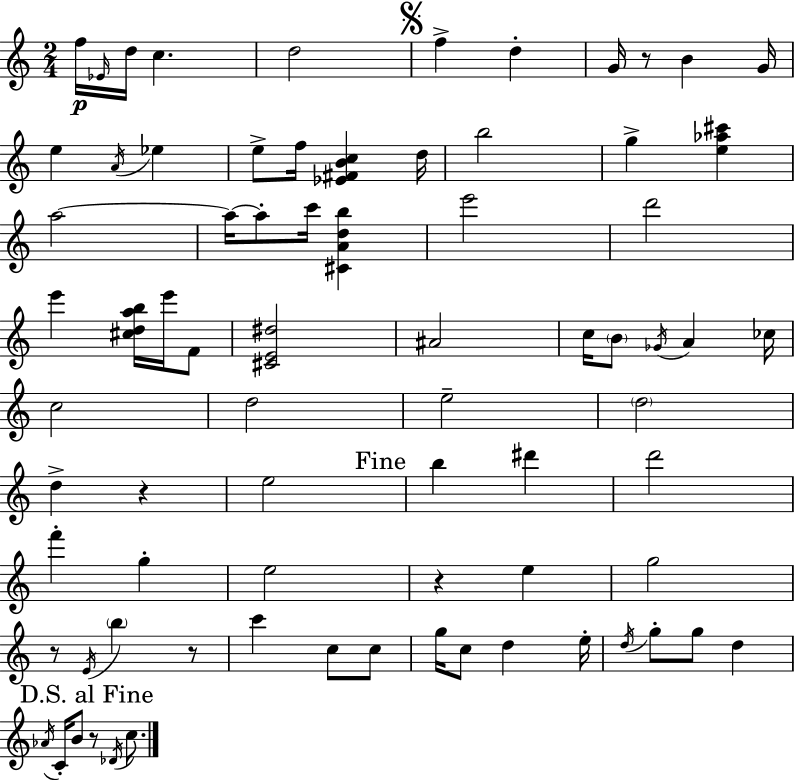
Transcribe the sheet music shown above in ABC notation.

X:1
T:
M:2/4
L:1/8
K:Am
!p!f/2 {_E/2} d/2 c3 | d4 !segno!| !accent!f2 .d2 | G/2 z B2 G/2 |
e2 {/A/2} _e2 | !accent!e f/2 [_E^FBc]2 d/2 | b4 | !accent!g2 [e_a^c']2 |
a4- | a/2- .a c'/2 [^CAdb]2 | e'4 | d'4 |
e'2 [^cdab]/2 e'/2 F | [^CE^d]4 | ^A4 | c/2 B {/_G/2} A2 _c/2 |
c4 | d4 | !tenuto!e4 | d4 |
!accent!d2 z2 | e4 "^Fine"| b2 ^d'2 | d'4 |
.f'2 .g2 | e4 | z2 e2 | g4 |
z {/E/2} b2 z | c'2 c c | g/2 c d2 .e/2 | {/d/2} .g g d2 |
{/_A/2} .C/2 B z {/_D/2} c3/2 "^D.S. al Fine"|]